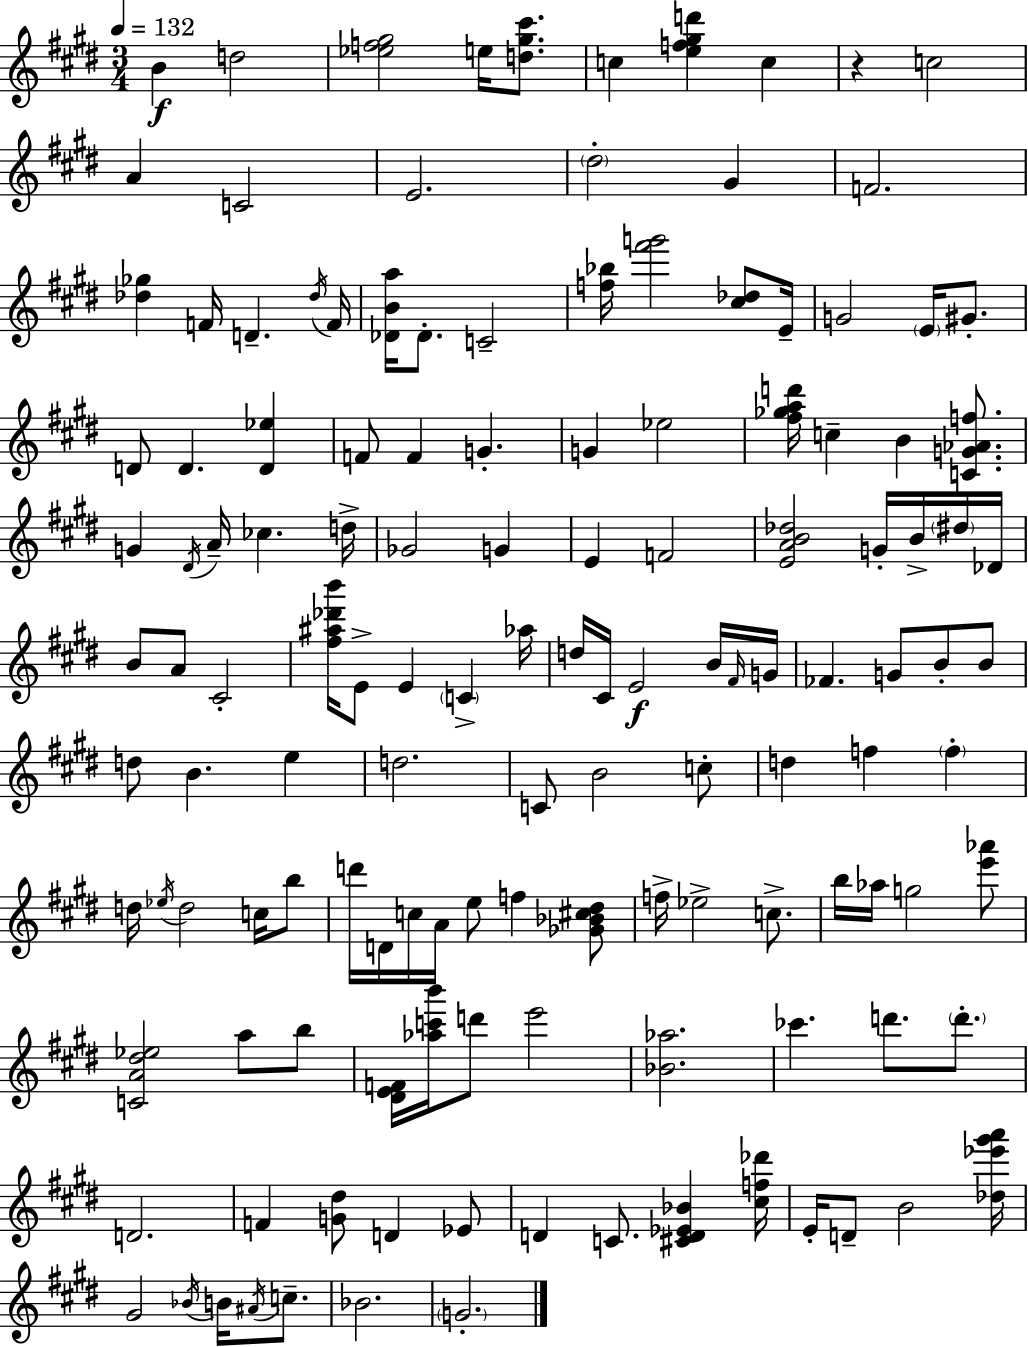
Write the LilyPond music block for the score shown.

{
  \clef treble
  \numericTimeSignature
  \time 3/4
  \key e \major
  \tempo 4 = 132
  b'4\f d''2 | <ees'' f'' gis''>2 e''16 <d'' gis'' cis'''>8. | c''4 <e'' f'' gis'' d'''>4 c''4 | r4 c''2 | \break a'4 c'2 | e'2. | \parenthesize dis''2-. gis'4 | f'2. | \break <des'' ges''>4 f'16 d'4.-- \acciaccatura { des''16 } f'16 | <des' b' a''>16 des'8.-. c'2-- | <f'' bes''>16 <fis''' g'''>2 <cis'' des''>8 e'16-- | g'2 \parenthesize e'16 gis'8.-. | \break d'8 d'4. <d' ees''>4 | f'8 f'4 g'4.-. | g'4 ees''2 | <fis'' ges'' a'' d'''>16 c''4-- b'4 <c' g' aes' f''>8. | \break g'4 \acciaccatura { dis'16 } a'16-- ces''4. d''16-> | ges'2 g'4 | e'4 f'2 | <e' a' b' des''>2 g'16-. b'16-> \parenthesize dis''16 des'16 | \break b'8 a'8 cis'2-. | <fis'' ais'' des''' b'''>16 e'8-> e'4 \parenthesize c'4-> aes''16 | d''16 cis'16 e'2\f b'16 \grace { fis'16 } g'16 | fes'4. g'8 b'8-. b'8 | \break d''8 b'4. e''4 | d''2. | c'8 b'2 c''8-. | d''4 f''4 \parenthesize f''4-. | \break d''16 \acciaccatura { ees''16 } d''2 c''16 b''8 | d'''16 d'16 c''16 a'16 e''8 f''4 <ges' bes' cis'' dis''>8 | f''16-> ees''2-> c''8.-> | b''16 aes''16 g''2 <e''' aes'''>8 | \break <c' a' dis'' ees''>2 a''8 b''8 | <dis' e' f'>16 <aes'' c''' b'''>16 d'''8 e'''2 | <bes' aes''>2. | ces'''4. d'''8. \parenthesize d'''8.-. | \break d'2. | f'4 <g' dis''>8 d'4 ees'8 | d'4 c'8. <cis' d' ees' bes'>4 <cis'' f'' des'''>16 | e'16-. d'8-- b'2 <des'' ees''' gis''' a'''>16 | \break gis'2 \acciaccatura { bes'16 } b'16 \acciaccatura { ais'16 } c''8.-- | bes'2. | \parenthesize g'2.-. | \bar "|."
}